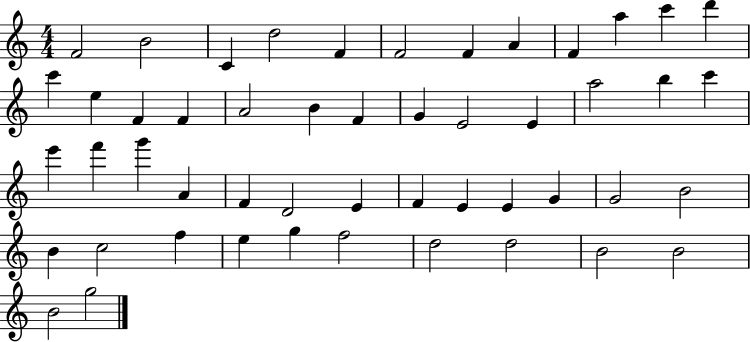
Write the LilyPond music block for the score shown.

{
  \clef treble
  \numericTimeSignature
  \time 4/4
  \key c \major
  f'2 b'2 | c'4 d''2 f'4 | f'2 f'4 a'4 | f'4 a''4 c'''4 d'''4 | \break c'''4 e''4 f'4 f'4 | a'2 b'4 f'4 | g'4 e'2 e'4 | a''2 b''4 c'''4 | \break e'''4 f'''4 g'''4 a'4 | f'4 d'2 e'4 | f'4 e'4 e'4 g'4 | g'2 b'2 | \break b'4 c''2 f''4 | e''4 g''4 f''2 | d''2 d''2 | b'2 b'2 | \break b'2 g''2 | \bar "|."
}